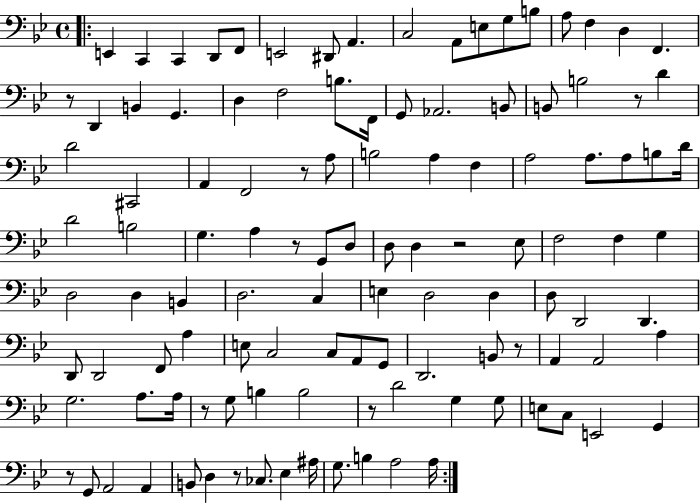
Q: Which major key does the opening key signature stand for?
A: Bb major